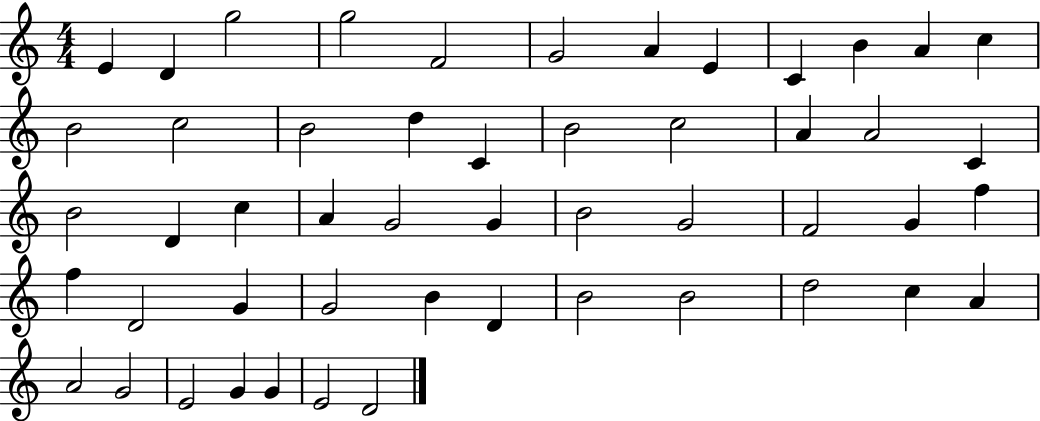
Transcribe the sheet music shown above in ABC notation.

X:1
T:
M:4/4
L:1/8
K:C
E2 D2 g4 | g4 F4 | G4 A2 E2 | C2 B2 A2 c2 |
B4 c4 | B4 d2 C2 | B4 c4 | A2 A4 C2 |
B4 D2 c2 | A2 G4 G2 | B4 G4 | F4 G2 f2 |
f2 D4 G2 | G4 B2 D2 | B4 B4 | d4 c2 A2 |
A4 G4 | E4 G2 G2 | E4 D4 |]